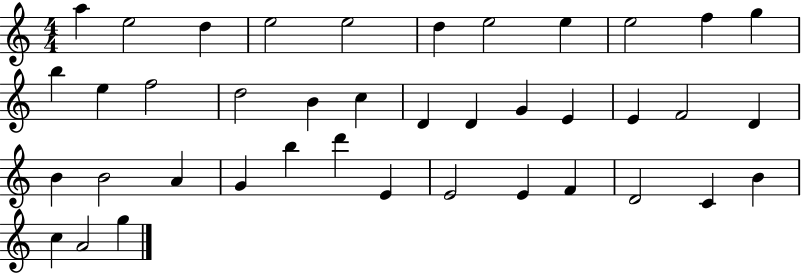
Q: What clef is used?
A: treble